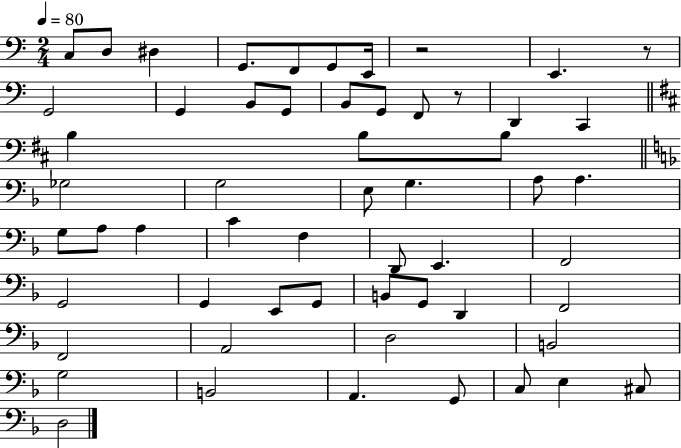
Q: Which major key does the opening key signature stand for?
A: C major